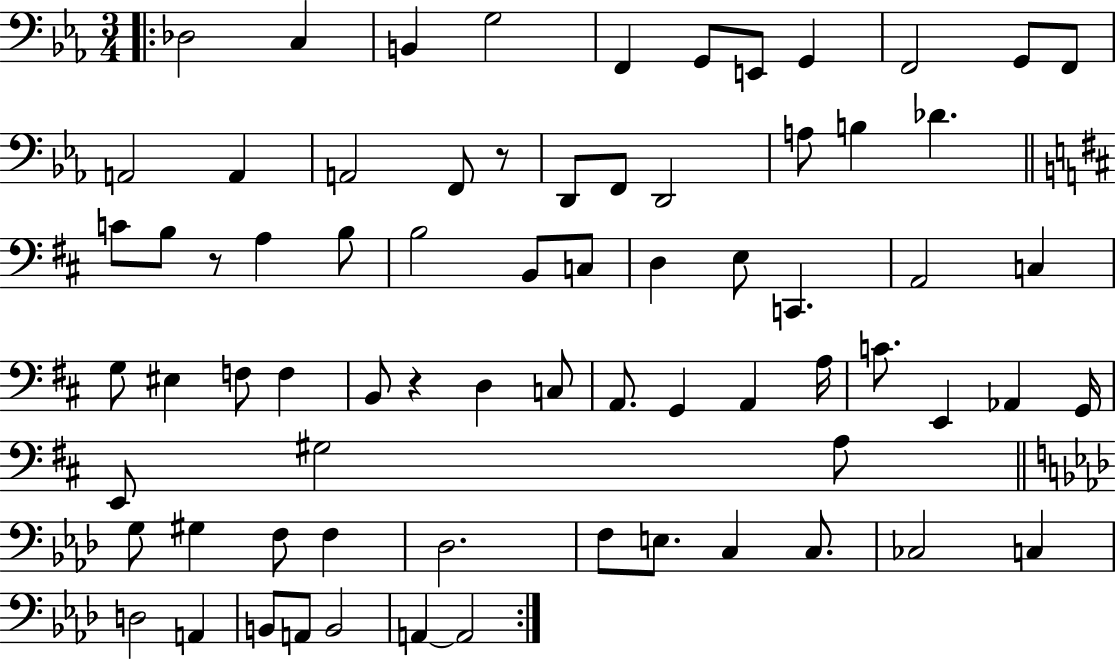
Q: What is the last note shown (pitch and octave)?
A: A2